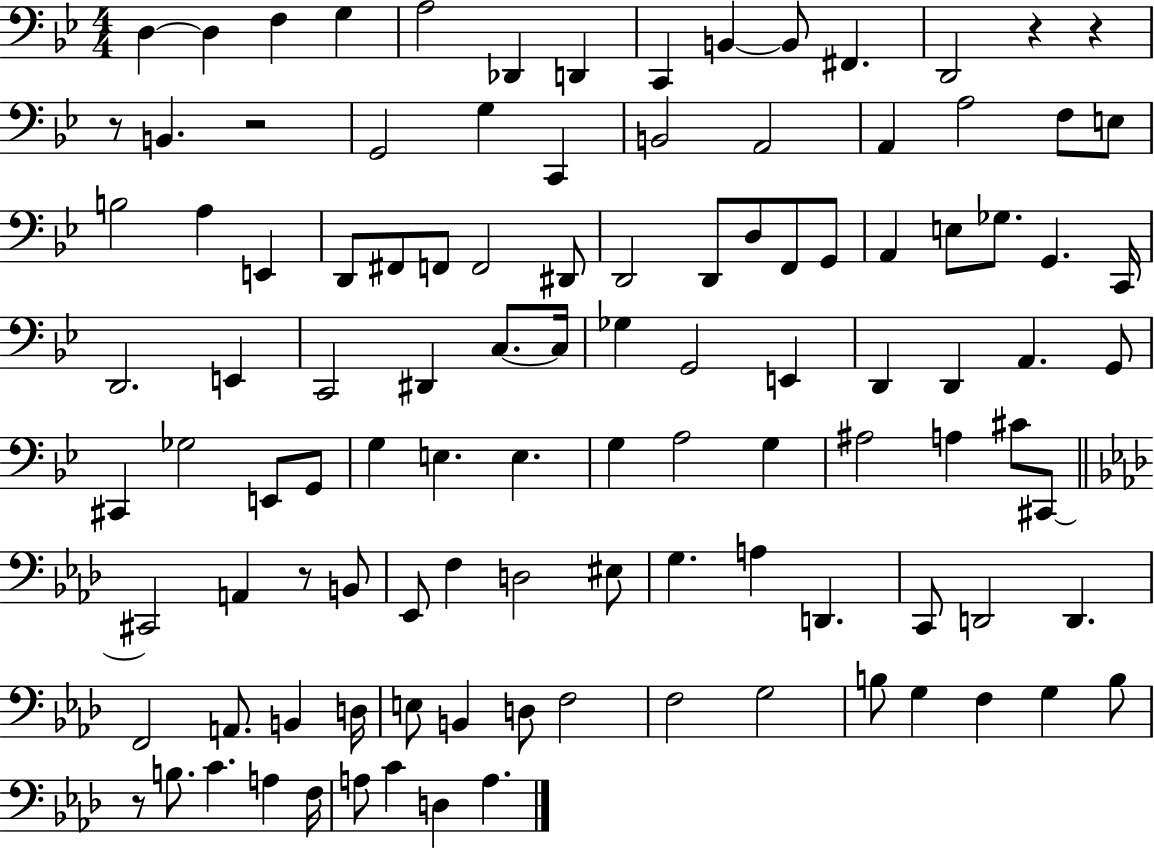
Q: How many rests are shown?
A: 6